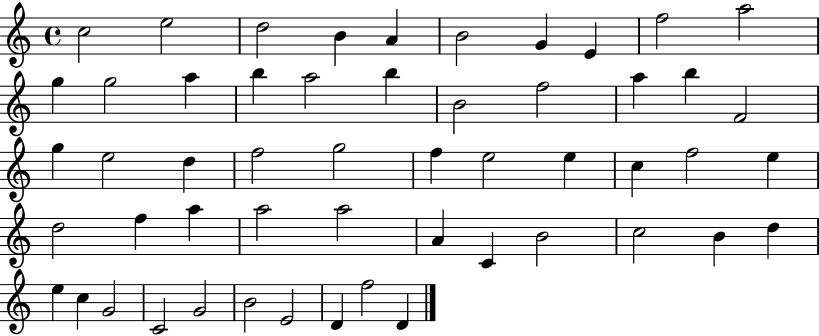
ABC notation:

X:1
T:
M:C
L:1/8
K:C
c4 e4 | d4 B2 A2 | B4 G2 E2 | f4 a4 |
g2 g4 a2 | b2 a4 b2 | B4 f4 | a2 b2 F4 |
g2 e4 d2 | f4 g4 | f2 e4 e2 | c2 f4 e2 |
d4 f2 a2 | a4 a4 | A2 C2 B4 | c4 B2 d2 |
e2 c2 G4 | C4 G4 | B4 E4 | D2 f4 D2 |]